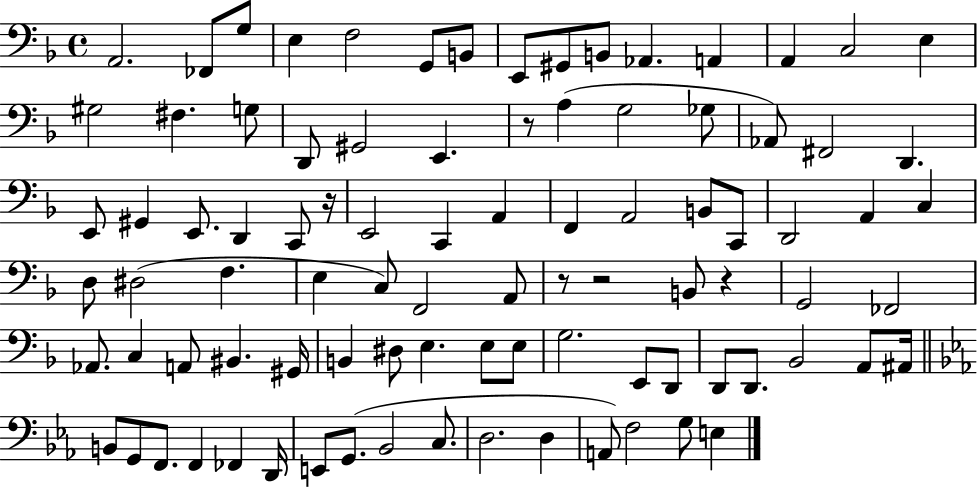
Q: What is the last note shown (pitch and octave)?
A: E3